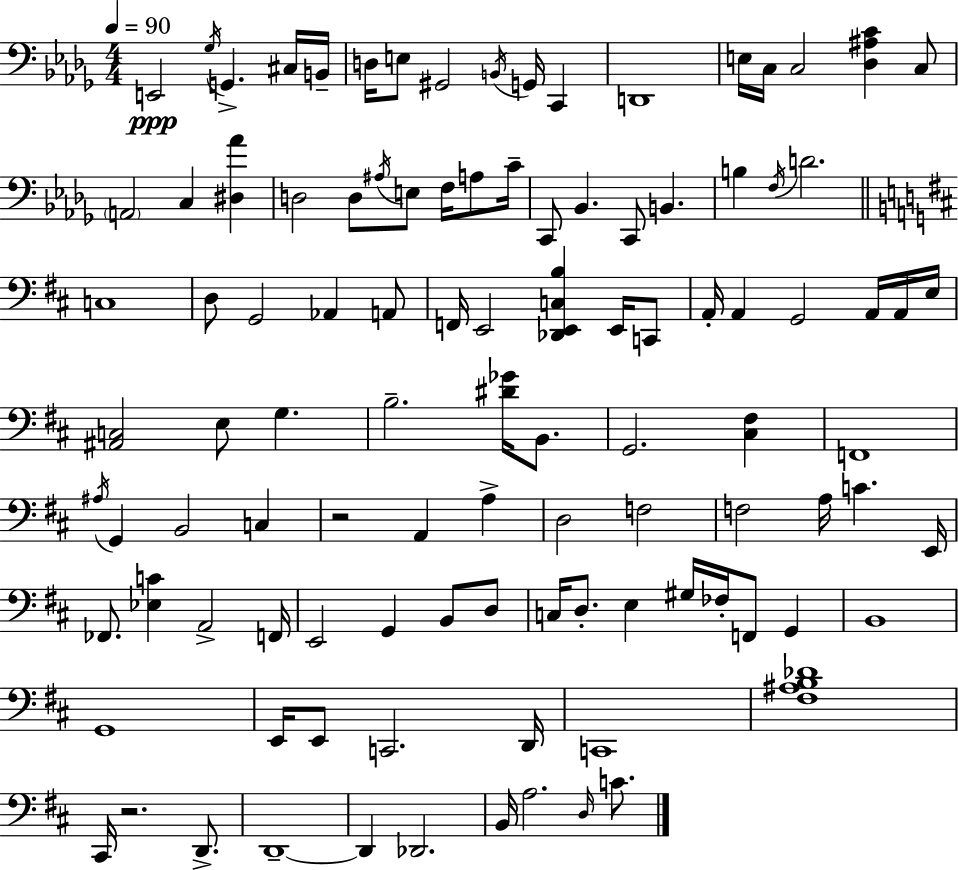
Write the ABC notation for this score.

X:1
T:
M:4/4
L:1/8
Q:1/4=90
K:Bbm clef=bass
!ppp!=E,,4 {/G,/2} !accent!=G,,3 ^C,/2 !tenuto!=B,,/2 | =D,/2 =E, ^G,,4 {/=B,,/2} =G,,/2 C,,2 | =D,,8 | =E,/2 C,/2 C,4 [D,^A,C]2 C, |
=A,,4 C,2 [^D,_A]2 | =D,4 =D, {/^A,/2} =E, F,/2 =A, !tenuto!C/2 | C,, B,,3 C,, =B,,3 | =B,2 {/F,/2} =D6 ||
K:D clef=bass
=C,8 | D, G,,4 _A,,2 =A,, | =F,,/2 E,,4 [_D,,E,,=C,B,]2 E,,/2 =C,, | .A,,/2 A,,2 G,,4 A,,/2 A,,/2 E,/2 |
[^A,,=C,]4 E, G,3 | !tenuto!B,6 [^D_G]/2 B,,3/2 | G,,6 [C,F,]2 | =F,,8 |
{/^A,/2} G,,2 B,,4 =C,2 | z4 A,,2 !accent!A,2 | D,4 =F,4 | =F,4 A,/2 =C3 E,,/2 |
_F,,3/2 [_E,=C]2 !accent!A,,4 =F,,/2 | E,,4 G,,2 B,, D, | =C,/2 .D,3/2 E,2 ^G,/2 ._F,/2 =F,, =G,,2 | B,,8 |
G,,8 | E,,/2 E,, =C,,6 D,,/2 | =C,,8 | [F,^A,B,_D]8 |
C,,/2 z6 !accent!D,,3/2 | !tenuto!D,,8- | D,,2 _D,,6 | B,,/2 A,6 {D,/2} =C3/2 |]